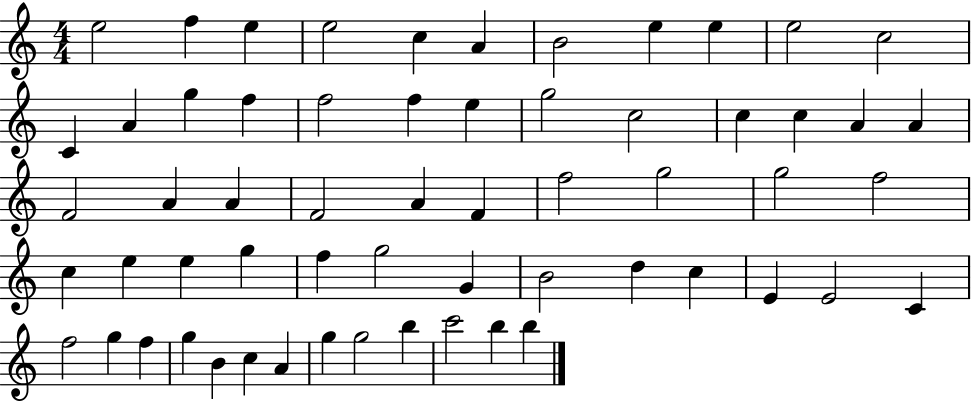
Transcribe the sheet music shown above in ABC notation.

X:1
T:
M:4/4
L:1/8
K:C
e4 f2 e2 | e4 c2 A2 | B4 e2 e2 | e4 c4 |
C2 A2 g2 f2 | f4 f2 e2 | g4 c4 | c2 c2 A2 A2 |
F4 A2 A2 | F4 A2 F2 | f4 g4 | g4 f4 |
c2 e2 e2 g2 | f2 g4 G2 | B4 d2 c2 | E2 E4 C2 |
f4 g2 f2 | g2 B2 c2 A2 | g2 g4 b2 | c'4 b2 b2 |]